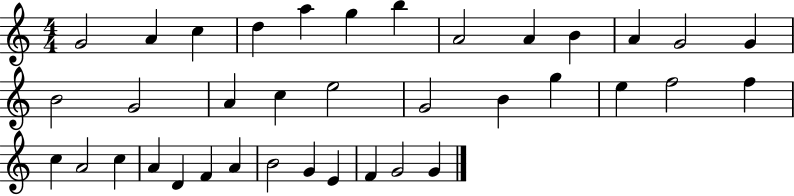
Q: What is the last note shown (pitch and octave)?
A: G4